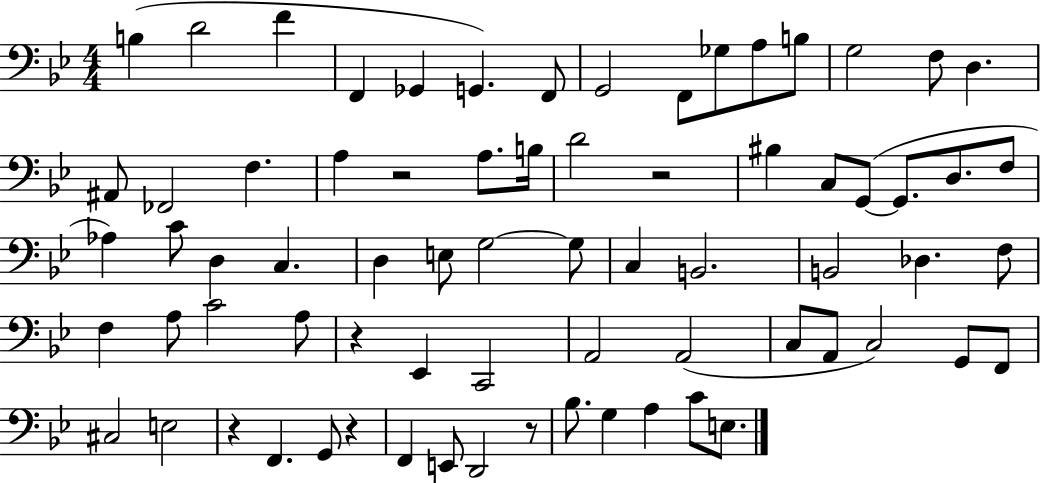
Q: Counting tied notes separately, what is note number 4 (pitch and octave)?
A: F2